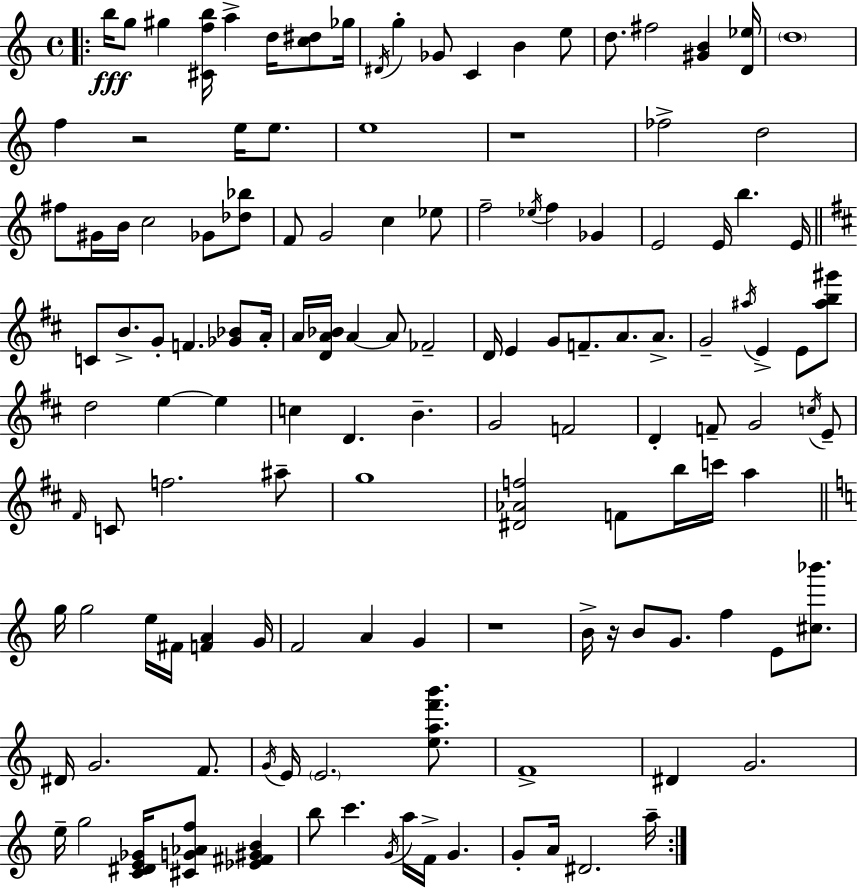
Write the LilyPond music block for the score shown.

{
  \clef treble
  \time 4/4
  \defaultTimeSignature
  \key a \minor
  \repeat volta 2 { \bar ".|:" b''16\fff g''8 gis''4 <cis' f'' b''>16 a''4-> d''16 <c'' dis''>8 ges''16 | \acciaccatura { dis'16 } g''4-. ges'8 c'4 b'4 e''8 | d''8. fis''2 <gis' b'>4 <d' ees''>16 | \parenthesize d''1 | \break f''4 r2 e''16 e''8. | e''1 | r1 | fes''2-> d''2 | \break fis''8 gis'16 b'16 c''2 ges'8 <des'' bes''>8 | f'8 g'2 c''4 ees''8 | f''2-- \acciaccatura { ees''16 } f''4 ges'4 | e'2 e'16 b''4. e'16 | \break \bar "||" \break \key b \minor c'8 b'8.-> g'8-. f'4. <ges' bes'>8 a'16-. | a'16 <d' a' bes'>16 a'4~ a'8 fes'2-- | d'16 e'4 g'8 f'8.-- a'8. a'8.-> | g'2-- \acciaccatura { ais''16 } e'4-> e'8 <ais'' b'' gis'''>8 | \break d''2 e''4~ e''4 | c''4 d'4. b'4.-- | g'2 f'2 | d'4-. f'8-- g'2 \acciaccatura { c''16 } e'8-- | \break \grace { fis'16 } c'8 f''2. ais''8-- | g''1 | <dis' aes' f''>2 f'8 b''16 c'''16 a''4 | \bar "||" \break \key c \major g''16 g''2 e''16 fis'16 <f' a'>4 g'16 | f'2 a'4 g'4 | r1 | b'16-> r16 b'8 g'8. f''4 e'8 <cis'' bes'''>8. | \break dis'16 g'2. f'8. | \acciaccatura { g'16 } e'16 \parenthesize e'2. <e'' a'' f''' b'''>8. | f'1-> | dis'4 g'2. | \break e''16-- g''2 <c' dis' e' ges'>16 <cis' g' aes' f''>8 <ees' fis' gis' b'>4 | b''8 c'''4. \acciaccatura { g'16 } a''16 f'16-> g'4. | g'8-. a'16 dis'2. a''16-- | }
}